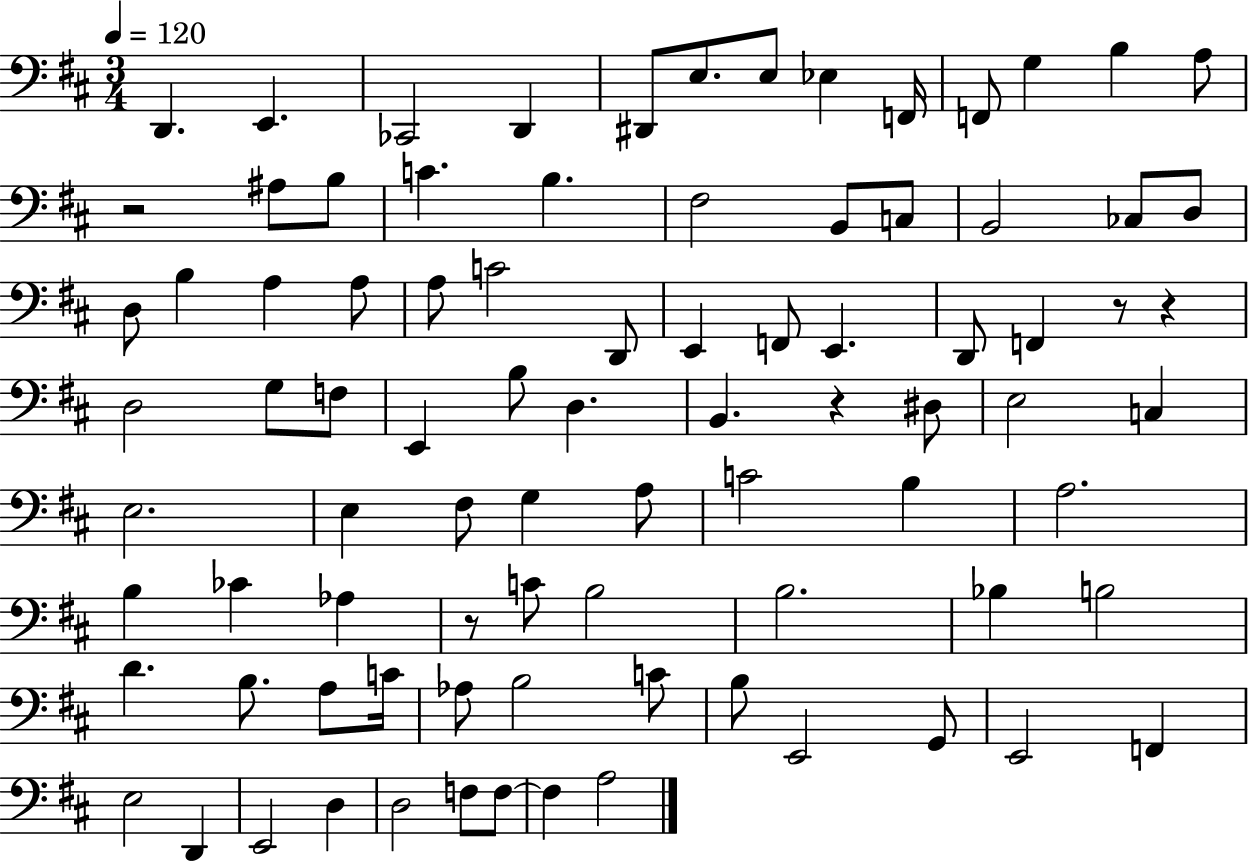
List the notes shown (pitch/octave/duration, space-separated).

D2/q. E2/q. Cb2/h D2/q D#2/e E3/e. E3/e Eb3/q F2/s F2/e G3/q B3/q A3/e R/h A#3/e B3/e C4/q. B3/q. F#3/h B2/e C3/e B2/h Cb3/e D3/e D3/e B3/q A3/q A3/e A3/e C4/h D2/e E2/q F2/e E2/q. D2/e F2/q R/e R/q D3/h G3/e F3/e E2/q B3/e D3/q. B2/q. R/q D#3/e E3/h C3/q E3/h. E3/q F#3/e G3/q A3/e C4/h B3/q A3/h. B3/q Cb4/q Ab3/q R/e C4/e B3/h B3/h. Bb3/q B3/h D4/q. B3/e. A3/e C4/s Ab3/e B3/h C4/e B3/e E2/h G2/e E2/h F2/q E3/h D2/q E2/h D3/q D3/h F3/e F3/e F3/q A3/h